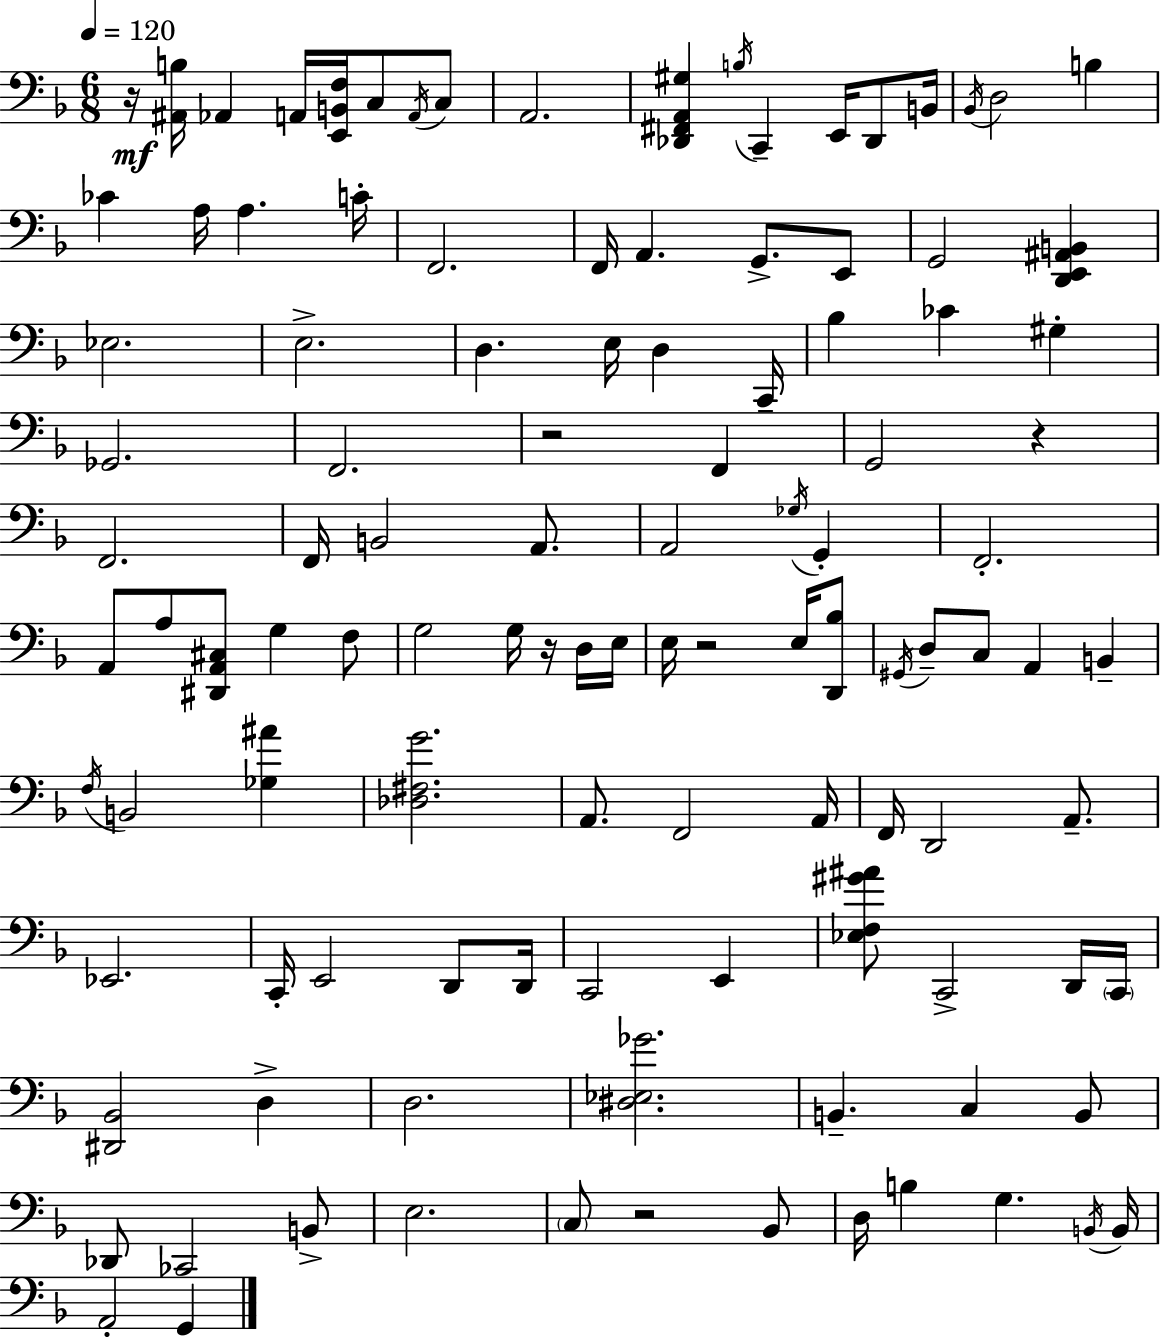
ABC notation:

X:1
T:
M:6/8
L:1/8
Q:1/4=120
K:Dm clef=bass
!mf!z/2 [^A,,=B,]/2 _A,,2 =A,,/2 [E,,=B,,F,]/2 C, {/=A,,/2} C, | A,,6 | [_D,,^F,,A,,^G,]2 {/=B,/2} !tenuto!C,,2 E,,/2 _D,, =B,,/2 | {/B,,/2} D,4 =B,2 |
_C2 A,/2 A,3 .=C/2 | F,,6 | F,,/2 A,,3 !accent!G,,3/2 E,, | G,,4 [D,,E,,^A,,=B,,]2 |
_E,6 | !accent!E,6 | D,3 E,/2 D,2 !tenuto!C,,/2 | B,2 _C2 .^G,2 |
_G,,6 | F,,6 | z4 F,,2 | G,,4 z2 |
F,,6 | F,,/2 =B,,4 A,,3/2 | A,,4 {/_G,/2} .=G,,2 | .F,,6 |
A,, A, [^D,,A,,^C,] G,2 F, | G,4 G,/2 z/2 D,/2 E,/2 | E,/2 z4 E,/2 [D,,B,] | {/^G,,/2} !tenuto!D, C, A,,2 !tenuto!=B,,2 |
{/F,/2} =B,,4 [_G,^A]2 | [_D,^F,G]6 | A,,3/2 F,,4 A,,/2 | F,,/2 D,,4 !tenuto!A,,3/2 |
_E,,6 | .C,,/2 E,,4 D,, D,,/2 | C,,4 E,,2 | [_E,F,^G^A] !accent!C,,4 D,,/2 C,,/2 |
[^D,,B,,]4 !accent!=D,2 | D,6 | [^D,_E,_G]6 | !tenuto!=B,,3 C,2 =B,, |
_D,, _C,,4 !accent!=B,, | E,6 | C, z4 B,, | D,/2 =B,2 G,3 {/=B,,/2} =B,,/2 |
.A,,4 G,,2 |]